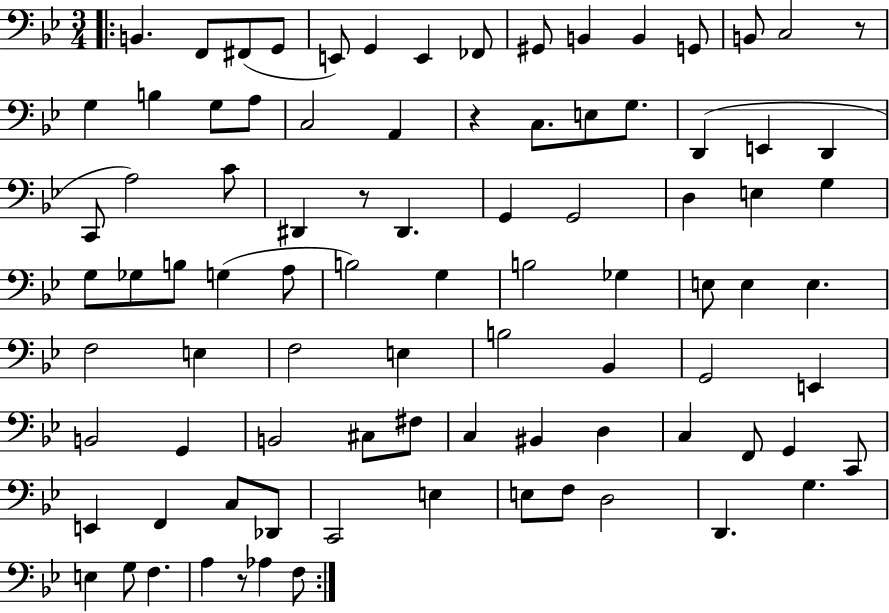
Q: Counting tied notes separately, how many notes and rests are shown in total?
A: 89